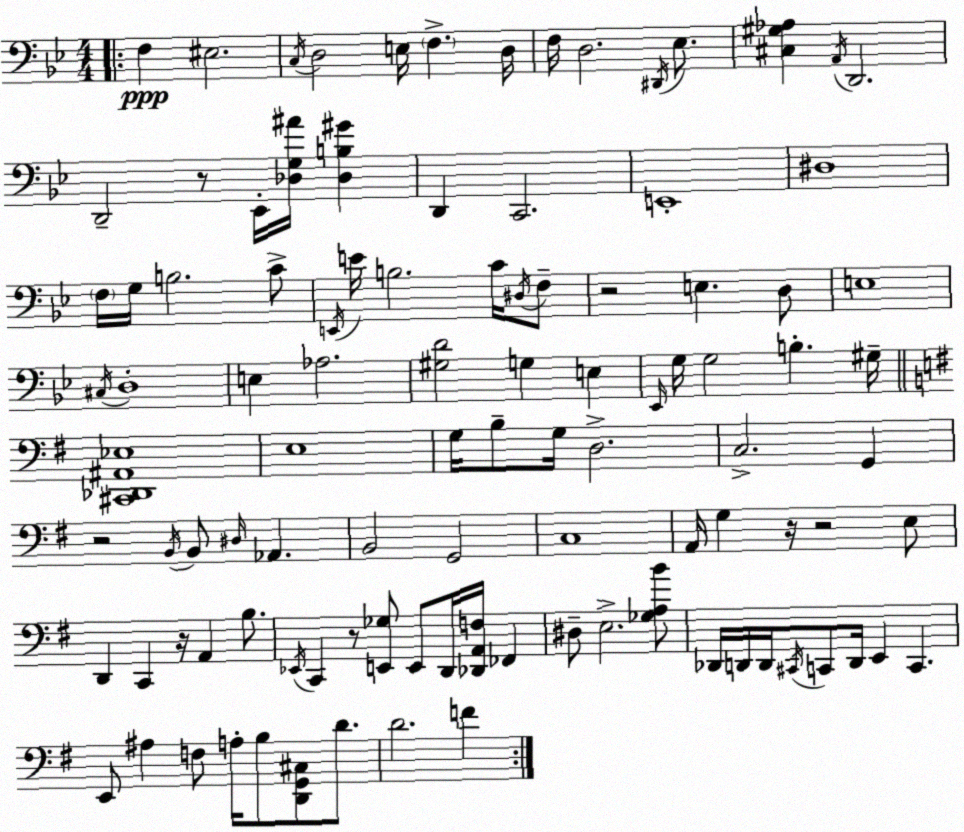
X:1
T:
M:4/4
L:1/8
K:Gm clef=bass
|: !ppp!F,2 ^E,6 | {/C,/2} D,4 =E,/2 !accent!F,3 D,/2 | F,/2 D,6 {/^D,,/2} E,3/2 | [^C,^G,_A,]2 {/=A,,/2} D,,6 |
!tenuto!D,,4 z .E,,/2 [_D,G,^A]/2 [_D,=B,^G]2 | D,,2 C,,6 | .=E,,8 | ^D,8 |
F,/2 G,/2 =B,6 !accent!C | {/=E,,/2} =E/2 =B,6 C/2 {/^D,/2} !tenuto!F, | z4 =E,3 D, | =E,8 |
{/^C,/2} .D,8 | =E,2 _A,6 | [^G,D]4 =G,2 =E,2 | {E,,/2} G,/2 G,4 .=B,3 !tenuto!^G,/2 ||
K:Em clef=bass
[^C,,_D,,^A,,_E,]8 | E,8 | G,/2 !tenuto!B, G,/2 !accent!D,6 | !accent!C,6 G,,2 |
z4 {/B,,/2} B,, {^D,/2} _A,,3 | B,,4 G,,4 | C,8 | A,,/2 G,2 z/2 z4 E, |
D,,2 C,,2 z/2 A,,2 B,3/2 | {/_E,,/2} C,,2 z [=E,,_G,] =E,, D,,/2 [_D,,A,,=F,]/2 _F,,2 | !tenuto!^D, !accent!E,6 [_G,A,B] | _D,,/2 =D,,/2 =D,,/2 {/^C,,/2} =C,, =D,,/2 E,,2 =C,,3 |
E,, ^A,2 =F, .=A,/2 B, [D,,G,,^C,] D3/2 | D6 =F2 :|